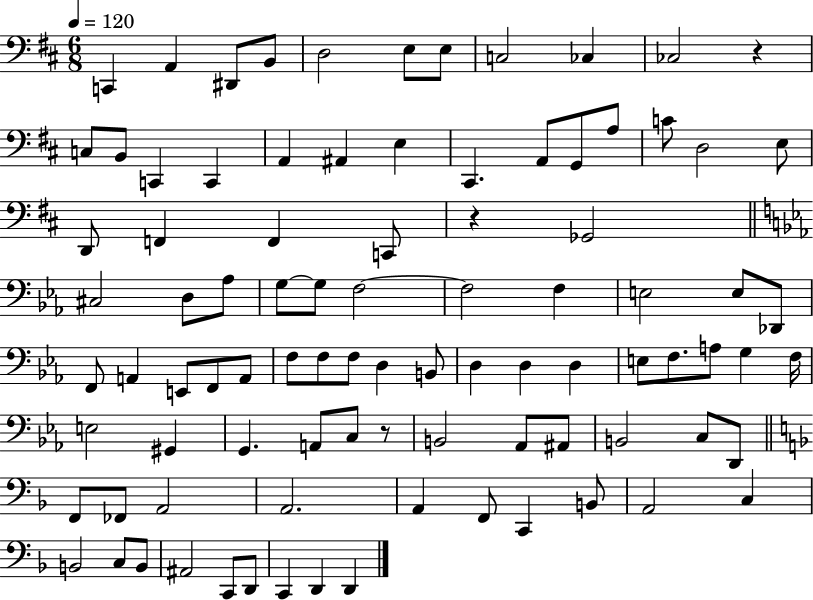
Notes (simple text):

C2/q A2/q D#2/e B2/e D3/h E3/e E3/e C3/h Cb3/q Cb3/h R/q C3/e B2/e C2/q C2/q A2/q A#2/q E3/q C#2/q. A2/e G2/e A3/e C4/e D3/h E3/e D2/e F2/q F2/q C2/e R/q Gb2/h C#3/h D3/e Ab3/e G3/e G3/e F3/h F3/h F3/q E3/h E3/e Db2/e F2/e A2/q E2/e F2/e A2/e F3/e F3/e F3/e D3/q B2/e D3/q D3/q D3/q E3/e F3/e. A3/e G3/q F3/s E3/h G#2/q G2/q. A2/e C3/e R/e B2/h Ab2/e A#2/e B2/h C3/e D2/e F2/e Fb2/e A2/h A2/h. A2/q F2/e C2/q B2/e A2/h C3/q B2/h C3/e B2/e A#2/h C2/e D2/e C2/q D2/q D2/q